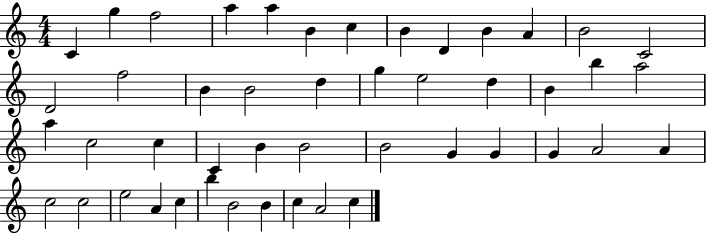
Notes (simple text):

C4/q G5/q F5/h A5/q A5/q B4/q C5/q B4/q D4/q B4/q A4/q B4/h C4/h D4/h F5/h B4/q B4/h D5/q G5/q E5/h D5/q B4/q B5/q A5/h A5/q C5/h C5/q C4/q B4/q B4/h B4/h G4/q G4/q G4/q A4/h A4/q C5/h C5/h E5/h A4/q C5/q B5/q B4/h B4/q C5/q A4/h C5/q